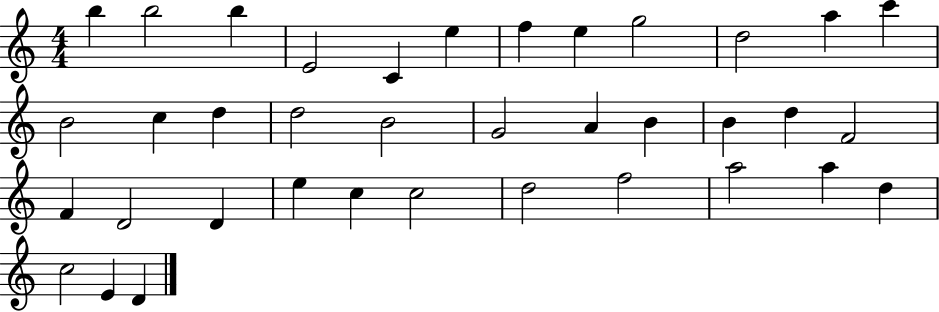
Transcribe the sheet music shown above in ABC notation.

X:1
T:
M:4/4
L:1/8
K:C
b2 b4 b2 | E4 C2 e2 | f2 e2 g4 | d4 a2 c'2 |
B4 c2 d2 | d4 B4 | G4 A2 B2 | B2 d2 F4 |
F2 D4 D2 | e2 c2 c4 | d4 f4 | a4 a2 d2 |
c4 E2 D2 |]